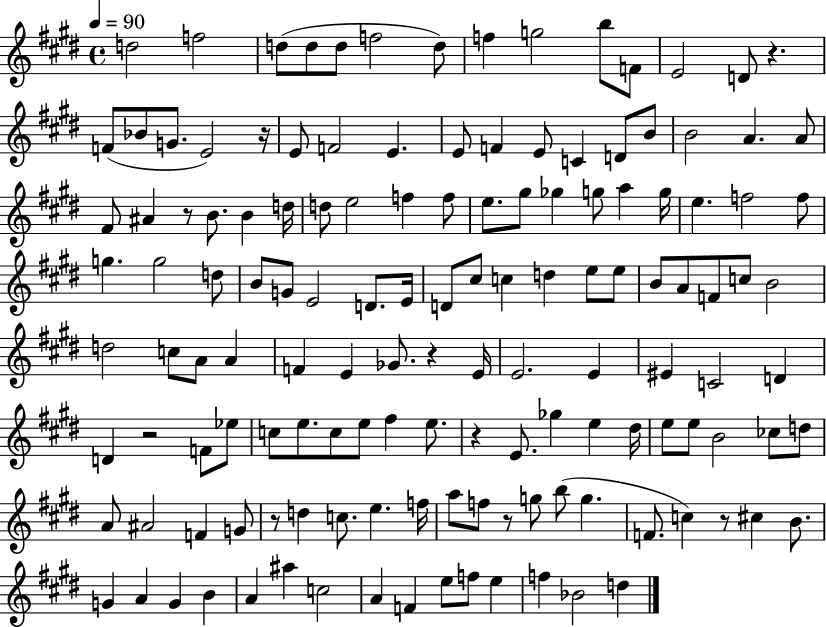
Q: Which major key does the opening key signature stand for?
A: E major